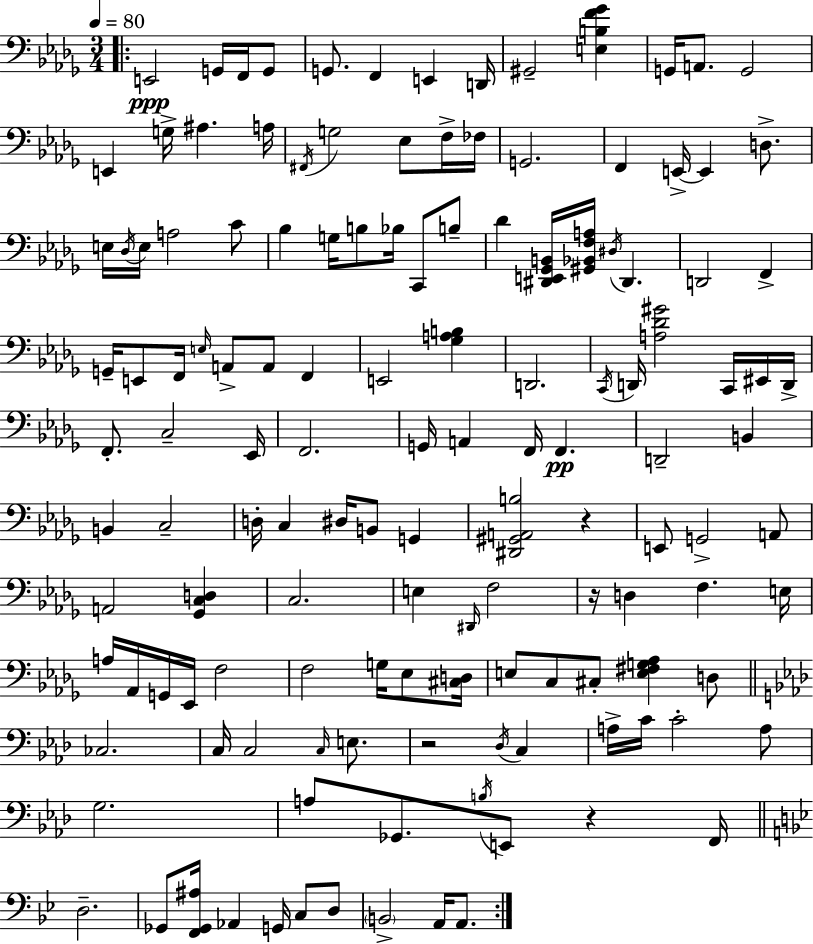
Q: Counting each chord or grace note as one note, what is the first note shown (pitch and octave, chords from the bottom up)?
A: E2